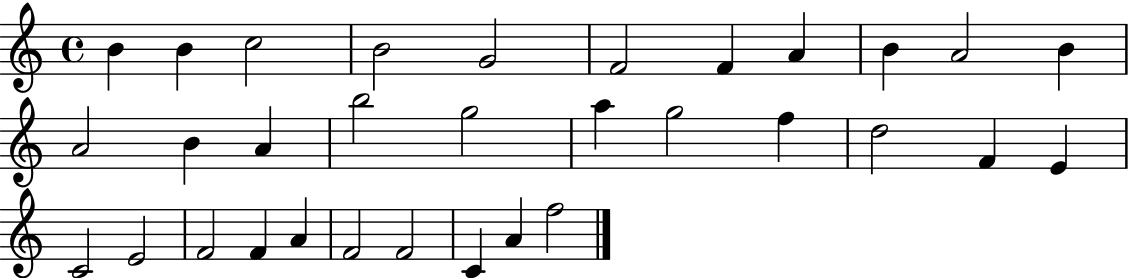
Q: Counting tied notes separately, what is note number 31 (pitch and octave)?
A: A4